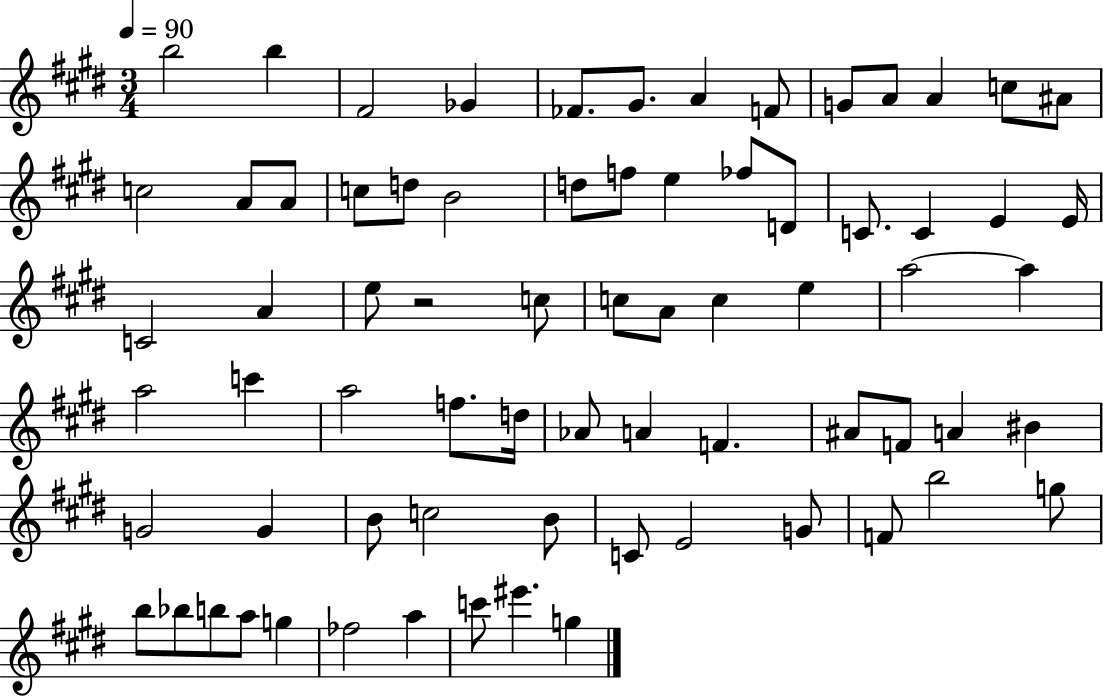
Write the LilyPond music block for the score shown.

{
  \clef treble
  \numericTimeSignature
  \time 3/4
  \key e \major
  \tempo 4 = 90
  b''2 b''4 | fis'2 ges'4 | fes'8. gis'8. a'4 f'8 | g'8 a'8 a'4 c''8 ais'8 | \break c''2 a'8 a'8 | c''8 d''8 b'2 | d''8 f''8 e''4 fes''8 d'8 | c'8. c'4 e'4 e'16 | \break c'2 a'4 | e''8 r2 c''8 | c''8 a'8 c''4 e''4 | a''2~ a''4 | \break a''2 c'''4 | a''2 f''8. d''16 | aes'8 a'4 f'4. | ais'8 f'8 a'4 bis'4 | \break g'2 g'4 | b'8 c''2 b'8 | c'8 e'2 g'8 | f'8 b''2 g''8 | \break b''8 bes''8 b''8 a''8 g''4 | fes''2 a''4 | c'''8 eis'''4. g''4 | \bar "|."
}